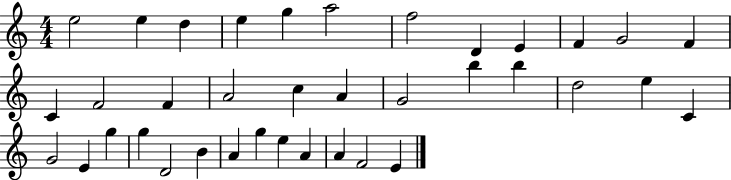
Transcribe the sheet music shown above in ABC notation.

X:1
T:
M:4/4
L:1/8
K:C
e4 e2 d2 | e2 g2 a4 | f4 D2 E2 | F2 G4 F2 |
C2 F4 F2 | A4 c2 A2 | G4 b2 b2 | d4 e2 C2 |
G4 E2 g2 | g2 D4 B2 | A2 g2 e2 A2 | A2 F4 E2 |]